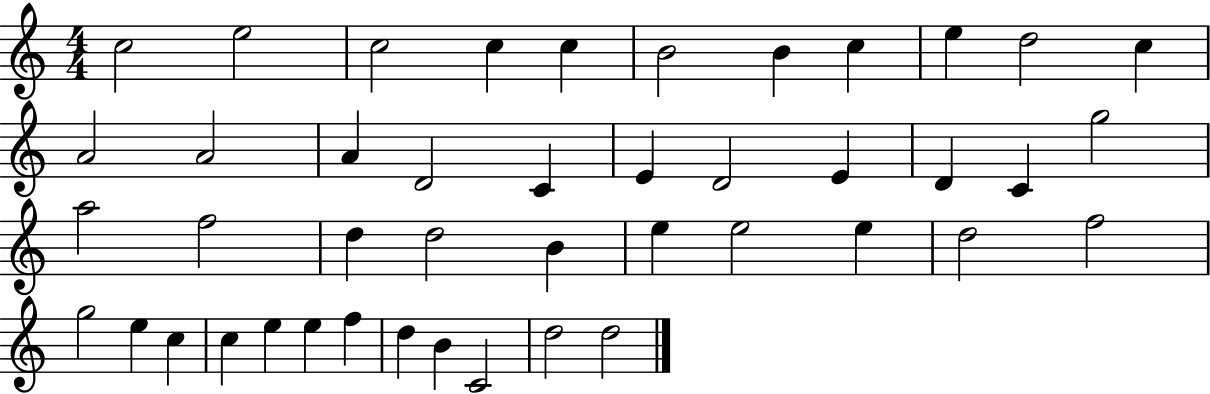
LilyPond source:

{
  \clef treble
  \numericTimeSignature
  \time 4/4
  \key c \major
  c''2 e''2 | c''2 c''4 c''4 | b'2 b'4 c''4 | e''4 d''2 c''4 | \break a'2 a'2 | a'4 d'2 c'4 | e'4 d'2 e'4 | d'4 c'4 g''2 | \break a''2 f''2 | d''4 d''2 b'4 | e''4 e''2 e''4 | d''2 f''2 | \break g''2 e''4 c''4 | c''4 e''4 e''4 f''4 | d''4 b'4 c'2 | d''2 d''2 | \break \bar "|."
}